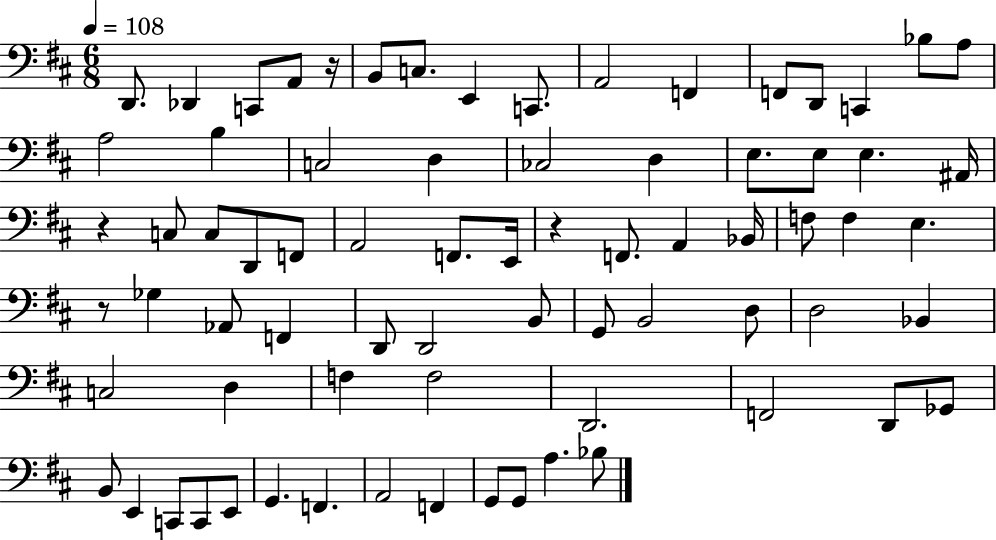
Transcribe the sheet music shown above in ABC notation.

X:1
T:
M:6/8
L:1/8
Q:1/4=108
K:D clef=bass
D,,3/2 _D,,2 =C,, A,, z/2 | B,, =C,3/2 E,,2 =C,,3/2 | A,,4 =F,,2 | =F,, D,, =C,,2 _B, A, |
A,4 B,2 | =C,4 D,2 | _C,4 D,2 | E,3/2 E, E,3 ^A,,/2 |
z2 =C, =C, D,, =F,, | A,,4 =F,,3/2 E,,/2 | z2 =F,,3/2 A,,2 _B,,/2 | =F, =F,2 E,3 |
z _G,2 _A,, =F,,2 | D,, D,,4 B,, | G,, B,,4 D, | D,4 _B,,2 |
=C,4 D,2 | =F,2 =F,4 | D,,6 | =F,,4 D,, _G,, |
B,, E,,2 =C,, =C,, E,, | G,,3 =F,,3 | A,,4 =F,,2 | G,, G,, A,3 _B, |]